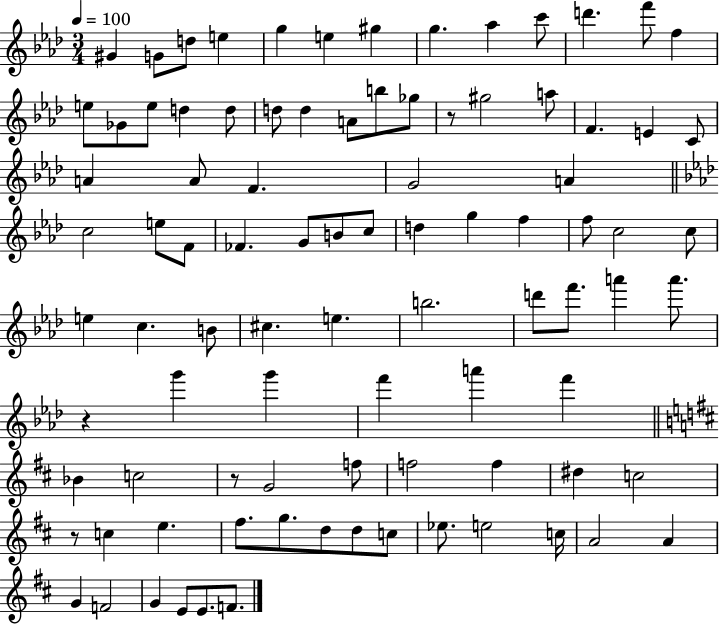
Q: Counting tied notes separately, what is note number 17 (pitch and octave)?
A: D5